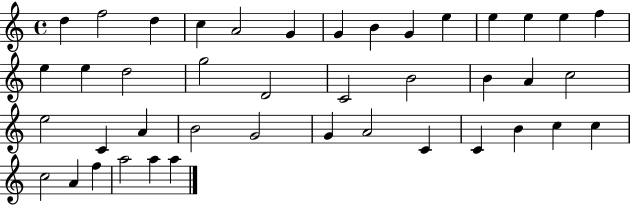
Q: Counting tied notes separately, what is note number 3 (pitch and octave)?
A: D5